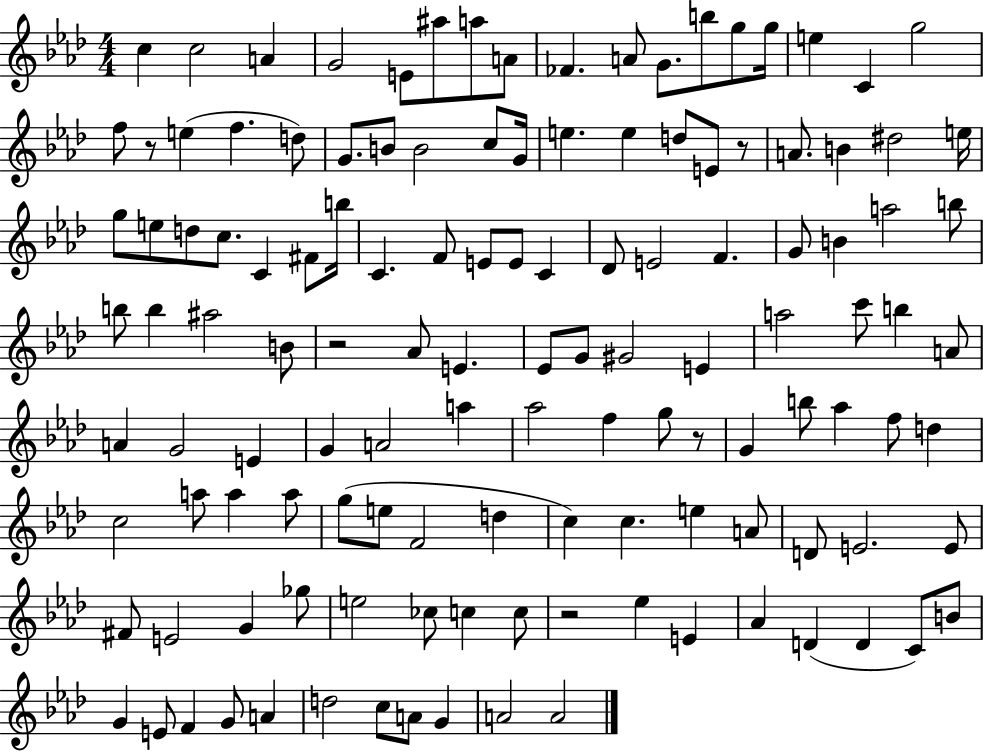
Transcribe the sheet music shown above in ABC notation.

X:1
T:
M:4/4
L:1/8
K:Ab
c2 c4 =A2 | G4 =E ^a =a =A | _F3 =A G3/2 =b g g/2 | =e2 C2 g4 |
f z (=e2 f3 =d) | G3/2 =B =B4 c G/2 | =e3 =e2 =d =E z | =A3/2 =B2 ^d4 =e/2 |
g =e =d c3/2 C2 ^F =b/2 | C3 F =E =E C2 | D =E4 F3 | G =B2 =a4 =b |
=b =b2 ^a4 =B | z4 A =E3 | E G ^G4 =E2 | =a4 c' =b2 =A |
=A2 G4 =E2 | G2 =A4 =a2 | a4 f2 g z | G2 =b a2 f =d2 |
c4 =a =a2 =a | (g =e F4 =d2 | c2) c3 =e2 =A | =D =E6 =E |
^F =E4 G2 _g | =e4 _c =c2 =c | z4 e2 =E2 | A2 (=D2 =D2 C) =B |
G2 =E F2 G =A2 | =d4 c =A G2 | =A4 =A4 |]